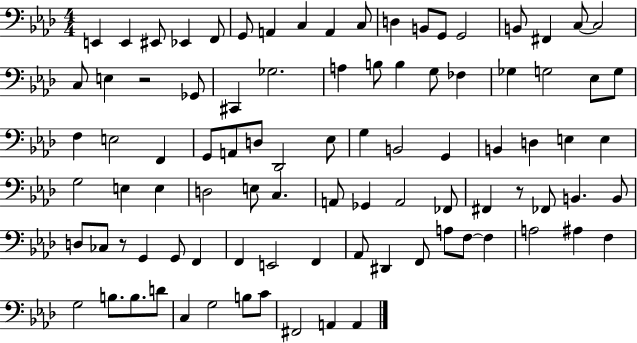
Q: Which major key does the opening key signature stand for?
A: Ab major